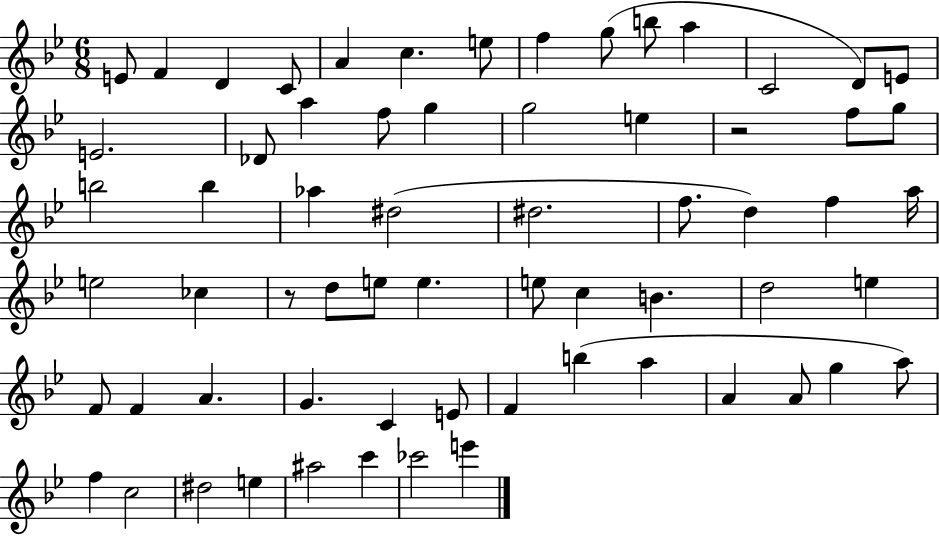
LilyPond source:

{
  \clef treble
  \numericTimeSignature
  \time 6/8
  \key bes \major
  e'8 f'4 d'4 c'8 | a'4 c''4. e''8 | f''4 g''8( b''8 a''4 | c'2 d'8) e'8 | \break e'2. | des'8 a''4 f''8 g''4 | g''2 e''4 | r2 f''8 g''8 | \break b''2 b''4 | aes''4 dis''2( | dis''2. | f''8. d''4) f''4 a''16 | \break e''2 ces''4 | r8 d''8 e''8 e''4. | e''8 c''4 b'4. | d''2 e''4 | \break f'8 f'4 a'4. | g'4. c'4 e'8 | f'4 b''4( a''4 | a'4 a'8 g''4 a''8) | \break f''4 c''2 | dis''2 e''4 | ais''2 c'''4 | ces'''2 e'''4 | \break \bar "|."
}